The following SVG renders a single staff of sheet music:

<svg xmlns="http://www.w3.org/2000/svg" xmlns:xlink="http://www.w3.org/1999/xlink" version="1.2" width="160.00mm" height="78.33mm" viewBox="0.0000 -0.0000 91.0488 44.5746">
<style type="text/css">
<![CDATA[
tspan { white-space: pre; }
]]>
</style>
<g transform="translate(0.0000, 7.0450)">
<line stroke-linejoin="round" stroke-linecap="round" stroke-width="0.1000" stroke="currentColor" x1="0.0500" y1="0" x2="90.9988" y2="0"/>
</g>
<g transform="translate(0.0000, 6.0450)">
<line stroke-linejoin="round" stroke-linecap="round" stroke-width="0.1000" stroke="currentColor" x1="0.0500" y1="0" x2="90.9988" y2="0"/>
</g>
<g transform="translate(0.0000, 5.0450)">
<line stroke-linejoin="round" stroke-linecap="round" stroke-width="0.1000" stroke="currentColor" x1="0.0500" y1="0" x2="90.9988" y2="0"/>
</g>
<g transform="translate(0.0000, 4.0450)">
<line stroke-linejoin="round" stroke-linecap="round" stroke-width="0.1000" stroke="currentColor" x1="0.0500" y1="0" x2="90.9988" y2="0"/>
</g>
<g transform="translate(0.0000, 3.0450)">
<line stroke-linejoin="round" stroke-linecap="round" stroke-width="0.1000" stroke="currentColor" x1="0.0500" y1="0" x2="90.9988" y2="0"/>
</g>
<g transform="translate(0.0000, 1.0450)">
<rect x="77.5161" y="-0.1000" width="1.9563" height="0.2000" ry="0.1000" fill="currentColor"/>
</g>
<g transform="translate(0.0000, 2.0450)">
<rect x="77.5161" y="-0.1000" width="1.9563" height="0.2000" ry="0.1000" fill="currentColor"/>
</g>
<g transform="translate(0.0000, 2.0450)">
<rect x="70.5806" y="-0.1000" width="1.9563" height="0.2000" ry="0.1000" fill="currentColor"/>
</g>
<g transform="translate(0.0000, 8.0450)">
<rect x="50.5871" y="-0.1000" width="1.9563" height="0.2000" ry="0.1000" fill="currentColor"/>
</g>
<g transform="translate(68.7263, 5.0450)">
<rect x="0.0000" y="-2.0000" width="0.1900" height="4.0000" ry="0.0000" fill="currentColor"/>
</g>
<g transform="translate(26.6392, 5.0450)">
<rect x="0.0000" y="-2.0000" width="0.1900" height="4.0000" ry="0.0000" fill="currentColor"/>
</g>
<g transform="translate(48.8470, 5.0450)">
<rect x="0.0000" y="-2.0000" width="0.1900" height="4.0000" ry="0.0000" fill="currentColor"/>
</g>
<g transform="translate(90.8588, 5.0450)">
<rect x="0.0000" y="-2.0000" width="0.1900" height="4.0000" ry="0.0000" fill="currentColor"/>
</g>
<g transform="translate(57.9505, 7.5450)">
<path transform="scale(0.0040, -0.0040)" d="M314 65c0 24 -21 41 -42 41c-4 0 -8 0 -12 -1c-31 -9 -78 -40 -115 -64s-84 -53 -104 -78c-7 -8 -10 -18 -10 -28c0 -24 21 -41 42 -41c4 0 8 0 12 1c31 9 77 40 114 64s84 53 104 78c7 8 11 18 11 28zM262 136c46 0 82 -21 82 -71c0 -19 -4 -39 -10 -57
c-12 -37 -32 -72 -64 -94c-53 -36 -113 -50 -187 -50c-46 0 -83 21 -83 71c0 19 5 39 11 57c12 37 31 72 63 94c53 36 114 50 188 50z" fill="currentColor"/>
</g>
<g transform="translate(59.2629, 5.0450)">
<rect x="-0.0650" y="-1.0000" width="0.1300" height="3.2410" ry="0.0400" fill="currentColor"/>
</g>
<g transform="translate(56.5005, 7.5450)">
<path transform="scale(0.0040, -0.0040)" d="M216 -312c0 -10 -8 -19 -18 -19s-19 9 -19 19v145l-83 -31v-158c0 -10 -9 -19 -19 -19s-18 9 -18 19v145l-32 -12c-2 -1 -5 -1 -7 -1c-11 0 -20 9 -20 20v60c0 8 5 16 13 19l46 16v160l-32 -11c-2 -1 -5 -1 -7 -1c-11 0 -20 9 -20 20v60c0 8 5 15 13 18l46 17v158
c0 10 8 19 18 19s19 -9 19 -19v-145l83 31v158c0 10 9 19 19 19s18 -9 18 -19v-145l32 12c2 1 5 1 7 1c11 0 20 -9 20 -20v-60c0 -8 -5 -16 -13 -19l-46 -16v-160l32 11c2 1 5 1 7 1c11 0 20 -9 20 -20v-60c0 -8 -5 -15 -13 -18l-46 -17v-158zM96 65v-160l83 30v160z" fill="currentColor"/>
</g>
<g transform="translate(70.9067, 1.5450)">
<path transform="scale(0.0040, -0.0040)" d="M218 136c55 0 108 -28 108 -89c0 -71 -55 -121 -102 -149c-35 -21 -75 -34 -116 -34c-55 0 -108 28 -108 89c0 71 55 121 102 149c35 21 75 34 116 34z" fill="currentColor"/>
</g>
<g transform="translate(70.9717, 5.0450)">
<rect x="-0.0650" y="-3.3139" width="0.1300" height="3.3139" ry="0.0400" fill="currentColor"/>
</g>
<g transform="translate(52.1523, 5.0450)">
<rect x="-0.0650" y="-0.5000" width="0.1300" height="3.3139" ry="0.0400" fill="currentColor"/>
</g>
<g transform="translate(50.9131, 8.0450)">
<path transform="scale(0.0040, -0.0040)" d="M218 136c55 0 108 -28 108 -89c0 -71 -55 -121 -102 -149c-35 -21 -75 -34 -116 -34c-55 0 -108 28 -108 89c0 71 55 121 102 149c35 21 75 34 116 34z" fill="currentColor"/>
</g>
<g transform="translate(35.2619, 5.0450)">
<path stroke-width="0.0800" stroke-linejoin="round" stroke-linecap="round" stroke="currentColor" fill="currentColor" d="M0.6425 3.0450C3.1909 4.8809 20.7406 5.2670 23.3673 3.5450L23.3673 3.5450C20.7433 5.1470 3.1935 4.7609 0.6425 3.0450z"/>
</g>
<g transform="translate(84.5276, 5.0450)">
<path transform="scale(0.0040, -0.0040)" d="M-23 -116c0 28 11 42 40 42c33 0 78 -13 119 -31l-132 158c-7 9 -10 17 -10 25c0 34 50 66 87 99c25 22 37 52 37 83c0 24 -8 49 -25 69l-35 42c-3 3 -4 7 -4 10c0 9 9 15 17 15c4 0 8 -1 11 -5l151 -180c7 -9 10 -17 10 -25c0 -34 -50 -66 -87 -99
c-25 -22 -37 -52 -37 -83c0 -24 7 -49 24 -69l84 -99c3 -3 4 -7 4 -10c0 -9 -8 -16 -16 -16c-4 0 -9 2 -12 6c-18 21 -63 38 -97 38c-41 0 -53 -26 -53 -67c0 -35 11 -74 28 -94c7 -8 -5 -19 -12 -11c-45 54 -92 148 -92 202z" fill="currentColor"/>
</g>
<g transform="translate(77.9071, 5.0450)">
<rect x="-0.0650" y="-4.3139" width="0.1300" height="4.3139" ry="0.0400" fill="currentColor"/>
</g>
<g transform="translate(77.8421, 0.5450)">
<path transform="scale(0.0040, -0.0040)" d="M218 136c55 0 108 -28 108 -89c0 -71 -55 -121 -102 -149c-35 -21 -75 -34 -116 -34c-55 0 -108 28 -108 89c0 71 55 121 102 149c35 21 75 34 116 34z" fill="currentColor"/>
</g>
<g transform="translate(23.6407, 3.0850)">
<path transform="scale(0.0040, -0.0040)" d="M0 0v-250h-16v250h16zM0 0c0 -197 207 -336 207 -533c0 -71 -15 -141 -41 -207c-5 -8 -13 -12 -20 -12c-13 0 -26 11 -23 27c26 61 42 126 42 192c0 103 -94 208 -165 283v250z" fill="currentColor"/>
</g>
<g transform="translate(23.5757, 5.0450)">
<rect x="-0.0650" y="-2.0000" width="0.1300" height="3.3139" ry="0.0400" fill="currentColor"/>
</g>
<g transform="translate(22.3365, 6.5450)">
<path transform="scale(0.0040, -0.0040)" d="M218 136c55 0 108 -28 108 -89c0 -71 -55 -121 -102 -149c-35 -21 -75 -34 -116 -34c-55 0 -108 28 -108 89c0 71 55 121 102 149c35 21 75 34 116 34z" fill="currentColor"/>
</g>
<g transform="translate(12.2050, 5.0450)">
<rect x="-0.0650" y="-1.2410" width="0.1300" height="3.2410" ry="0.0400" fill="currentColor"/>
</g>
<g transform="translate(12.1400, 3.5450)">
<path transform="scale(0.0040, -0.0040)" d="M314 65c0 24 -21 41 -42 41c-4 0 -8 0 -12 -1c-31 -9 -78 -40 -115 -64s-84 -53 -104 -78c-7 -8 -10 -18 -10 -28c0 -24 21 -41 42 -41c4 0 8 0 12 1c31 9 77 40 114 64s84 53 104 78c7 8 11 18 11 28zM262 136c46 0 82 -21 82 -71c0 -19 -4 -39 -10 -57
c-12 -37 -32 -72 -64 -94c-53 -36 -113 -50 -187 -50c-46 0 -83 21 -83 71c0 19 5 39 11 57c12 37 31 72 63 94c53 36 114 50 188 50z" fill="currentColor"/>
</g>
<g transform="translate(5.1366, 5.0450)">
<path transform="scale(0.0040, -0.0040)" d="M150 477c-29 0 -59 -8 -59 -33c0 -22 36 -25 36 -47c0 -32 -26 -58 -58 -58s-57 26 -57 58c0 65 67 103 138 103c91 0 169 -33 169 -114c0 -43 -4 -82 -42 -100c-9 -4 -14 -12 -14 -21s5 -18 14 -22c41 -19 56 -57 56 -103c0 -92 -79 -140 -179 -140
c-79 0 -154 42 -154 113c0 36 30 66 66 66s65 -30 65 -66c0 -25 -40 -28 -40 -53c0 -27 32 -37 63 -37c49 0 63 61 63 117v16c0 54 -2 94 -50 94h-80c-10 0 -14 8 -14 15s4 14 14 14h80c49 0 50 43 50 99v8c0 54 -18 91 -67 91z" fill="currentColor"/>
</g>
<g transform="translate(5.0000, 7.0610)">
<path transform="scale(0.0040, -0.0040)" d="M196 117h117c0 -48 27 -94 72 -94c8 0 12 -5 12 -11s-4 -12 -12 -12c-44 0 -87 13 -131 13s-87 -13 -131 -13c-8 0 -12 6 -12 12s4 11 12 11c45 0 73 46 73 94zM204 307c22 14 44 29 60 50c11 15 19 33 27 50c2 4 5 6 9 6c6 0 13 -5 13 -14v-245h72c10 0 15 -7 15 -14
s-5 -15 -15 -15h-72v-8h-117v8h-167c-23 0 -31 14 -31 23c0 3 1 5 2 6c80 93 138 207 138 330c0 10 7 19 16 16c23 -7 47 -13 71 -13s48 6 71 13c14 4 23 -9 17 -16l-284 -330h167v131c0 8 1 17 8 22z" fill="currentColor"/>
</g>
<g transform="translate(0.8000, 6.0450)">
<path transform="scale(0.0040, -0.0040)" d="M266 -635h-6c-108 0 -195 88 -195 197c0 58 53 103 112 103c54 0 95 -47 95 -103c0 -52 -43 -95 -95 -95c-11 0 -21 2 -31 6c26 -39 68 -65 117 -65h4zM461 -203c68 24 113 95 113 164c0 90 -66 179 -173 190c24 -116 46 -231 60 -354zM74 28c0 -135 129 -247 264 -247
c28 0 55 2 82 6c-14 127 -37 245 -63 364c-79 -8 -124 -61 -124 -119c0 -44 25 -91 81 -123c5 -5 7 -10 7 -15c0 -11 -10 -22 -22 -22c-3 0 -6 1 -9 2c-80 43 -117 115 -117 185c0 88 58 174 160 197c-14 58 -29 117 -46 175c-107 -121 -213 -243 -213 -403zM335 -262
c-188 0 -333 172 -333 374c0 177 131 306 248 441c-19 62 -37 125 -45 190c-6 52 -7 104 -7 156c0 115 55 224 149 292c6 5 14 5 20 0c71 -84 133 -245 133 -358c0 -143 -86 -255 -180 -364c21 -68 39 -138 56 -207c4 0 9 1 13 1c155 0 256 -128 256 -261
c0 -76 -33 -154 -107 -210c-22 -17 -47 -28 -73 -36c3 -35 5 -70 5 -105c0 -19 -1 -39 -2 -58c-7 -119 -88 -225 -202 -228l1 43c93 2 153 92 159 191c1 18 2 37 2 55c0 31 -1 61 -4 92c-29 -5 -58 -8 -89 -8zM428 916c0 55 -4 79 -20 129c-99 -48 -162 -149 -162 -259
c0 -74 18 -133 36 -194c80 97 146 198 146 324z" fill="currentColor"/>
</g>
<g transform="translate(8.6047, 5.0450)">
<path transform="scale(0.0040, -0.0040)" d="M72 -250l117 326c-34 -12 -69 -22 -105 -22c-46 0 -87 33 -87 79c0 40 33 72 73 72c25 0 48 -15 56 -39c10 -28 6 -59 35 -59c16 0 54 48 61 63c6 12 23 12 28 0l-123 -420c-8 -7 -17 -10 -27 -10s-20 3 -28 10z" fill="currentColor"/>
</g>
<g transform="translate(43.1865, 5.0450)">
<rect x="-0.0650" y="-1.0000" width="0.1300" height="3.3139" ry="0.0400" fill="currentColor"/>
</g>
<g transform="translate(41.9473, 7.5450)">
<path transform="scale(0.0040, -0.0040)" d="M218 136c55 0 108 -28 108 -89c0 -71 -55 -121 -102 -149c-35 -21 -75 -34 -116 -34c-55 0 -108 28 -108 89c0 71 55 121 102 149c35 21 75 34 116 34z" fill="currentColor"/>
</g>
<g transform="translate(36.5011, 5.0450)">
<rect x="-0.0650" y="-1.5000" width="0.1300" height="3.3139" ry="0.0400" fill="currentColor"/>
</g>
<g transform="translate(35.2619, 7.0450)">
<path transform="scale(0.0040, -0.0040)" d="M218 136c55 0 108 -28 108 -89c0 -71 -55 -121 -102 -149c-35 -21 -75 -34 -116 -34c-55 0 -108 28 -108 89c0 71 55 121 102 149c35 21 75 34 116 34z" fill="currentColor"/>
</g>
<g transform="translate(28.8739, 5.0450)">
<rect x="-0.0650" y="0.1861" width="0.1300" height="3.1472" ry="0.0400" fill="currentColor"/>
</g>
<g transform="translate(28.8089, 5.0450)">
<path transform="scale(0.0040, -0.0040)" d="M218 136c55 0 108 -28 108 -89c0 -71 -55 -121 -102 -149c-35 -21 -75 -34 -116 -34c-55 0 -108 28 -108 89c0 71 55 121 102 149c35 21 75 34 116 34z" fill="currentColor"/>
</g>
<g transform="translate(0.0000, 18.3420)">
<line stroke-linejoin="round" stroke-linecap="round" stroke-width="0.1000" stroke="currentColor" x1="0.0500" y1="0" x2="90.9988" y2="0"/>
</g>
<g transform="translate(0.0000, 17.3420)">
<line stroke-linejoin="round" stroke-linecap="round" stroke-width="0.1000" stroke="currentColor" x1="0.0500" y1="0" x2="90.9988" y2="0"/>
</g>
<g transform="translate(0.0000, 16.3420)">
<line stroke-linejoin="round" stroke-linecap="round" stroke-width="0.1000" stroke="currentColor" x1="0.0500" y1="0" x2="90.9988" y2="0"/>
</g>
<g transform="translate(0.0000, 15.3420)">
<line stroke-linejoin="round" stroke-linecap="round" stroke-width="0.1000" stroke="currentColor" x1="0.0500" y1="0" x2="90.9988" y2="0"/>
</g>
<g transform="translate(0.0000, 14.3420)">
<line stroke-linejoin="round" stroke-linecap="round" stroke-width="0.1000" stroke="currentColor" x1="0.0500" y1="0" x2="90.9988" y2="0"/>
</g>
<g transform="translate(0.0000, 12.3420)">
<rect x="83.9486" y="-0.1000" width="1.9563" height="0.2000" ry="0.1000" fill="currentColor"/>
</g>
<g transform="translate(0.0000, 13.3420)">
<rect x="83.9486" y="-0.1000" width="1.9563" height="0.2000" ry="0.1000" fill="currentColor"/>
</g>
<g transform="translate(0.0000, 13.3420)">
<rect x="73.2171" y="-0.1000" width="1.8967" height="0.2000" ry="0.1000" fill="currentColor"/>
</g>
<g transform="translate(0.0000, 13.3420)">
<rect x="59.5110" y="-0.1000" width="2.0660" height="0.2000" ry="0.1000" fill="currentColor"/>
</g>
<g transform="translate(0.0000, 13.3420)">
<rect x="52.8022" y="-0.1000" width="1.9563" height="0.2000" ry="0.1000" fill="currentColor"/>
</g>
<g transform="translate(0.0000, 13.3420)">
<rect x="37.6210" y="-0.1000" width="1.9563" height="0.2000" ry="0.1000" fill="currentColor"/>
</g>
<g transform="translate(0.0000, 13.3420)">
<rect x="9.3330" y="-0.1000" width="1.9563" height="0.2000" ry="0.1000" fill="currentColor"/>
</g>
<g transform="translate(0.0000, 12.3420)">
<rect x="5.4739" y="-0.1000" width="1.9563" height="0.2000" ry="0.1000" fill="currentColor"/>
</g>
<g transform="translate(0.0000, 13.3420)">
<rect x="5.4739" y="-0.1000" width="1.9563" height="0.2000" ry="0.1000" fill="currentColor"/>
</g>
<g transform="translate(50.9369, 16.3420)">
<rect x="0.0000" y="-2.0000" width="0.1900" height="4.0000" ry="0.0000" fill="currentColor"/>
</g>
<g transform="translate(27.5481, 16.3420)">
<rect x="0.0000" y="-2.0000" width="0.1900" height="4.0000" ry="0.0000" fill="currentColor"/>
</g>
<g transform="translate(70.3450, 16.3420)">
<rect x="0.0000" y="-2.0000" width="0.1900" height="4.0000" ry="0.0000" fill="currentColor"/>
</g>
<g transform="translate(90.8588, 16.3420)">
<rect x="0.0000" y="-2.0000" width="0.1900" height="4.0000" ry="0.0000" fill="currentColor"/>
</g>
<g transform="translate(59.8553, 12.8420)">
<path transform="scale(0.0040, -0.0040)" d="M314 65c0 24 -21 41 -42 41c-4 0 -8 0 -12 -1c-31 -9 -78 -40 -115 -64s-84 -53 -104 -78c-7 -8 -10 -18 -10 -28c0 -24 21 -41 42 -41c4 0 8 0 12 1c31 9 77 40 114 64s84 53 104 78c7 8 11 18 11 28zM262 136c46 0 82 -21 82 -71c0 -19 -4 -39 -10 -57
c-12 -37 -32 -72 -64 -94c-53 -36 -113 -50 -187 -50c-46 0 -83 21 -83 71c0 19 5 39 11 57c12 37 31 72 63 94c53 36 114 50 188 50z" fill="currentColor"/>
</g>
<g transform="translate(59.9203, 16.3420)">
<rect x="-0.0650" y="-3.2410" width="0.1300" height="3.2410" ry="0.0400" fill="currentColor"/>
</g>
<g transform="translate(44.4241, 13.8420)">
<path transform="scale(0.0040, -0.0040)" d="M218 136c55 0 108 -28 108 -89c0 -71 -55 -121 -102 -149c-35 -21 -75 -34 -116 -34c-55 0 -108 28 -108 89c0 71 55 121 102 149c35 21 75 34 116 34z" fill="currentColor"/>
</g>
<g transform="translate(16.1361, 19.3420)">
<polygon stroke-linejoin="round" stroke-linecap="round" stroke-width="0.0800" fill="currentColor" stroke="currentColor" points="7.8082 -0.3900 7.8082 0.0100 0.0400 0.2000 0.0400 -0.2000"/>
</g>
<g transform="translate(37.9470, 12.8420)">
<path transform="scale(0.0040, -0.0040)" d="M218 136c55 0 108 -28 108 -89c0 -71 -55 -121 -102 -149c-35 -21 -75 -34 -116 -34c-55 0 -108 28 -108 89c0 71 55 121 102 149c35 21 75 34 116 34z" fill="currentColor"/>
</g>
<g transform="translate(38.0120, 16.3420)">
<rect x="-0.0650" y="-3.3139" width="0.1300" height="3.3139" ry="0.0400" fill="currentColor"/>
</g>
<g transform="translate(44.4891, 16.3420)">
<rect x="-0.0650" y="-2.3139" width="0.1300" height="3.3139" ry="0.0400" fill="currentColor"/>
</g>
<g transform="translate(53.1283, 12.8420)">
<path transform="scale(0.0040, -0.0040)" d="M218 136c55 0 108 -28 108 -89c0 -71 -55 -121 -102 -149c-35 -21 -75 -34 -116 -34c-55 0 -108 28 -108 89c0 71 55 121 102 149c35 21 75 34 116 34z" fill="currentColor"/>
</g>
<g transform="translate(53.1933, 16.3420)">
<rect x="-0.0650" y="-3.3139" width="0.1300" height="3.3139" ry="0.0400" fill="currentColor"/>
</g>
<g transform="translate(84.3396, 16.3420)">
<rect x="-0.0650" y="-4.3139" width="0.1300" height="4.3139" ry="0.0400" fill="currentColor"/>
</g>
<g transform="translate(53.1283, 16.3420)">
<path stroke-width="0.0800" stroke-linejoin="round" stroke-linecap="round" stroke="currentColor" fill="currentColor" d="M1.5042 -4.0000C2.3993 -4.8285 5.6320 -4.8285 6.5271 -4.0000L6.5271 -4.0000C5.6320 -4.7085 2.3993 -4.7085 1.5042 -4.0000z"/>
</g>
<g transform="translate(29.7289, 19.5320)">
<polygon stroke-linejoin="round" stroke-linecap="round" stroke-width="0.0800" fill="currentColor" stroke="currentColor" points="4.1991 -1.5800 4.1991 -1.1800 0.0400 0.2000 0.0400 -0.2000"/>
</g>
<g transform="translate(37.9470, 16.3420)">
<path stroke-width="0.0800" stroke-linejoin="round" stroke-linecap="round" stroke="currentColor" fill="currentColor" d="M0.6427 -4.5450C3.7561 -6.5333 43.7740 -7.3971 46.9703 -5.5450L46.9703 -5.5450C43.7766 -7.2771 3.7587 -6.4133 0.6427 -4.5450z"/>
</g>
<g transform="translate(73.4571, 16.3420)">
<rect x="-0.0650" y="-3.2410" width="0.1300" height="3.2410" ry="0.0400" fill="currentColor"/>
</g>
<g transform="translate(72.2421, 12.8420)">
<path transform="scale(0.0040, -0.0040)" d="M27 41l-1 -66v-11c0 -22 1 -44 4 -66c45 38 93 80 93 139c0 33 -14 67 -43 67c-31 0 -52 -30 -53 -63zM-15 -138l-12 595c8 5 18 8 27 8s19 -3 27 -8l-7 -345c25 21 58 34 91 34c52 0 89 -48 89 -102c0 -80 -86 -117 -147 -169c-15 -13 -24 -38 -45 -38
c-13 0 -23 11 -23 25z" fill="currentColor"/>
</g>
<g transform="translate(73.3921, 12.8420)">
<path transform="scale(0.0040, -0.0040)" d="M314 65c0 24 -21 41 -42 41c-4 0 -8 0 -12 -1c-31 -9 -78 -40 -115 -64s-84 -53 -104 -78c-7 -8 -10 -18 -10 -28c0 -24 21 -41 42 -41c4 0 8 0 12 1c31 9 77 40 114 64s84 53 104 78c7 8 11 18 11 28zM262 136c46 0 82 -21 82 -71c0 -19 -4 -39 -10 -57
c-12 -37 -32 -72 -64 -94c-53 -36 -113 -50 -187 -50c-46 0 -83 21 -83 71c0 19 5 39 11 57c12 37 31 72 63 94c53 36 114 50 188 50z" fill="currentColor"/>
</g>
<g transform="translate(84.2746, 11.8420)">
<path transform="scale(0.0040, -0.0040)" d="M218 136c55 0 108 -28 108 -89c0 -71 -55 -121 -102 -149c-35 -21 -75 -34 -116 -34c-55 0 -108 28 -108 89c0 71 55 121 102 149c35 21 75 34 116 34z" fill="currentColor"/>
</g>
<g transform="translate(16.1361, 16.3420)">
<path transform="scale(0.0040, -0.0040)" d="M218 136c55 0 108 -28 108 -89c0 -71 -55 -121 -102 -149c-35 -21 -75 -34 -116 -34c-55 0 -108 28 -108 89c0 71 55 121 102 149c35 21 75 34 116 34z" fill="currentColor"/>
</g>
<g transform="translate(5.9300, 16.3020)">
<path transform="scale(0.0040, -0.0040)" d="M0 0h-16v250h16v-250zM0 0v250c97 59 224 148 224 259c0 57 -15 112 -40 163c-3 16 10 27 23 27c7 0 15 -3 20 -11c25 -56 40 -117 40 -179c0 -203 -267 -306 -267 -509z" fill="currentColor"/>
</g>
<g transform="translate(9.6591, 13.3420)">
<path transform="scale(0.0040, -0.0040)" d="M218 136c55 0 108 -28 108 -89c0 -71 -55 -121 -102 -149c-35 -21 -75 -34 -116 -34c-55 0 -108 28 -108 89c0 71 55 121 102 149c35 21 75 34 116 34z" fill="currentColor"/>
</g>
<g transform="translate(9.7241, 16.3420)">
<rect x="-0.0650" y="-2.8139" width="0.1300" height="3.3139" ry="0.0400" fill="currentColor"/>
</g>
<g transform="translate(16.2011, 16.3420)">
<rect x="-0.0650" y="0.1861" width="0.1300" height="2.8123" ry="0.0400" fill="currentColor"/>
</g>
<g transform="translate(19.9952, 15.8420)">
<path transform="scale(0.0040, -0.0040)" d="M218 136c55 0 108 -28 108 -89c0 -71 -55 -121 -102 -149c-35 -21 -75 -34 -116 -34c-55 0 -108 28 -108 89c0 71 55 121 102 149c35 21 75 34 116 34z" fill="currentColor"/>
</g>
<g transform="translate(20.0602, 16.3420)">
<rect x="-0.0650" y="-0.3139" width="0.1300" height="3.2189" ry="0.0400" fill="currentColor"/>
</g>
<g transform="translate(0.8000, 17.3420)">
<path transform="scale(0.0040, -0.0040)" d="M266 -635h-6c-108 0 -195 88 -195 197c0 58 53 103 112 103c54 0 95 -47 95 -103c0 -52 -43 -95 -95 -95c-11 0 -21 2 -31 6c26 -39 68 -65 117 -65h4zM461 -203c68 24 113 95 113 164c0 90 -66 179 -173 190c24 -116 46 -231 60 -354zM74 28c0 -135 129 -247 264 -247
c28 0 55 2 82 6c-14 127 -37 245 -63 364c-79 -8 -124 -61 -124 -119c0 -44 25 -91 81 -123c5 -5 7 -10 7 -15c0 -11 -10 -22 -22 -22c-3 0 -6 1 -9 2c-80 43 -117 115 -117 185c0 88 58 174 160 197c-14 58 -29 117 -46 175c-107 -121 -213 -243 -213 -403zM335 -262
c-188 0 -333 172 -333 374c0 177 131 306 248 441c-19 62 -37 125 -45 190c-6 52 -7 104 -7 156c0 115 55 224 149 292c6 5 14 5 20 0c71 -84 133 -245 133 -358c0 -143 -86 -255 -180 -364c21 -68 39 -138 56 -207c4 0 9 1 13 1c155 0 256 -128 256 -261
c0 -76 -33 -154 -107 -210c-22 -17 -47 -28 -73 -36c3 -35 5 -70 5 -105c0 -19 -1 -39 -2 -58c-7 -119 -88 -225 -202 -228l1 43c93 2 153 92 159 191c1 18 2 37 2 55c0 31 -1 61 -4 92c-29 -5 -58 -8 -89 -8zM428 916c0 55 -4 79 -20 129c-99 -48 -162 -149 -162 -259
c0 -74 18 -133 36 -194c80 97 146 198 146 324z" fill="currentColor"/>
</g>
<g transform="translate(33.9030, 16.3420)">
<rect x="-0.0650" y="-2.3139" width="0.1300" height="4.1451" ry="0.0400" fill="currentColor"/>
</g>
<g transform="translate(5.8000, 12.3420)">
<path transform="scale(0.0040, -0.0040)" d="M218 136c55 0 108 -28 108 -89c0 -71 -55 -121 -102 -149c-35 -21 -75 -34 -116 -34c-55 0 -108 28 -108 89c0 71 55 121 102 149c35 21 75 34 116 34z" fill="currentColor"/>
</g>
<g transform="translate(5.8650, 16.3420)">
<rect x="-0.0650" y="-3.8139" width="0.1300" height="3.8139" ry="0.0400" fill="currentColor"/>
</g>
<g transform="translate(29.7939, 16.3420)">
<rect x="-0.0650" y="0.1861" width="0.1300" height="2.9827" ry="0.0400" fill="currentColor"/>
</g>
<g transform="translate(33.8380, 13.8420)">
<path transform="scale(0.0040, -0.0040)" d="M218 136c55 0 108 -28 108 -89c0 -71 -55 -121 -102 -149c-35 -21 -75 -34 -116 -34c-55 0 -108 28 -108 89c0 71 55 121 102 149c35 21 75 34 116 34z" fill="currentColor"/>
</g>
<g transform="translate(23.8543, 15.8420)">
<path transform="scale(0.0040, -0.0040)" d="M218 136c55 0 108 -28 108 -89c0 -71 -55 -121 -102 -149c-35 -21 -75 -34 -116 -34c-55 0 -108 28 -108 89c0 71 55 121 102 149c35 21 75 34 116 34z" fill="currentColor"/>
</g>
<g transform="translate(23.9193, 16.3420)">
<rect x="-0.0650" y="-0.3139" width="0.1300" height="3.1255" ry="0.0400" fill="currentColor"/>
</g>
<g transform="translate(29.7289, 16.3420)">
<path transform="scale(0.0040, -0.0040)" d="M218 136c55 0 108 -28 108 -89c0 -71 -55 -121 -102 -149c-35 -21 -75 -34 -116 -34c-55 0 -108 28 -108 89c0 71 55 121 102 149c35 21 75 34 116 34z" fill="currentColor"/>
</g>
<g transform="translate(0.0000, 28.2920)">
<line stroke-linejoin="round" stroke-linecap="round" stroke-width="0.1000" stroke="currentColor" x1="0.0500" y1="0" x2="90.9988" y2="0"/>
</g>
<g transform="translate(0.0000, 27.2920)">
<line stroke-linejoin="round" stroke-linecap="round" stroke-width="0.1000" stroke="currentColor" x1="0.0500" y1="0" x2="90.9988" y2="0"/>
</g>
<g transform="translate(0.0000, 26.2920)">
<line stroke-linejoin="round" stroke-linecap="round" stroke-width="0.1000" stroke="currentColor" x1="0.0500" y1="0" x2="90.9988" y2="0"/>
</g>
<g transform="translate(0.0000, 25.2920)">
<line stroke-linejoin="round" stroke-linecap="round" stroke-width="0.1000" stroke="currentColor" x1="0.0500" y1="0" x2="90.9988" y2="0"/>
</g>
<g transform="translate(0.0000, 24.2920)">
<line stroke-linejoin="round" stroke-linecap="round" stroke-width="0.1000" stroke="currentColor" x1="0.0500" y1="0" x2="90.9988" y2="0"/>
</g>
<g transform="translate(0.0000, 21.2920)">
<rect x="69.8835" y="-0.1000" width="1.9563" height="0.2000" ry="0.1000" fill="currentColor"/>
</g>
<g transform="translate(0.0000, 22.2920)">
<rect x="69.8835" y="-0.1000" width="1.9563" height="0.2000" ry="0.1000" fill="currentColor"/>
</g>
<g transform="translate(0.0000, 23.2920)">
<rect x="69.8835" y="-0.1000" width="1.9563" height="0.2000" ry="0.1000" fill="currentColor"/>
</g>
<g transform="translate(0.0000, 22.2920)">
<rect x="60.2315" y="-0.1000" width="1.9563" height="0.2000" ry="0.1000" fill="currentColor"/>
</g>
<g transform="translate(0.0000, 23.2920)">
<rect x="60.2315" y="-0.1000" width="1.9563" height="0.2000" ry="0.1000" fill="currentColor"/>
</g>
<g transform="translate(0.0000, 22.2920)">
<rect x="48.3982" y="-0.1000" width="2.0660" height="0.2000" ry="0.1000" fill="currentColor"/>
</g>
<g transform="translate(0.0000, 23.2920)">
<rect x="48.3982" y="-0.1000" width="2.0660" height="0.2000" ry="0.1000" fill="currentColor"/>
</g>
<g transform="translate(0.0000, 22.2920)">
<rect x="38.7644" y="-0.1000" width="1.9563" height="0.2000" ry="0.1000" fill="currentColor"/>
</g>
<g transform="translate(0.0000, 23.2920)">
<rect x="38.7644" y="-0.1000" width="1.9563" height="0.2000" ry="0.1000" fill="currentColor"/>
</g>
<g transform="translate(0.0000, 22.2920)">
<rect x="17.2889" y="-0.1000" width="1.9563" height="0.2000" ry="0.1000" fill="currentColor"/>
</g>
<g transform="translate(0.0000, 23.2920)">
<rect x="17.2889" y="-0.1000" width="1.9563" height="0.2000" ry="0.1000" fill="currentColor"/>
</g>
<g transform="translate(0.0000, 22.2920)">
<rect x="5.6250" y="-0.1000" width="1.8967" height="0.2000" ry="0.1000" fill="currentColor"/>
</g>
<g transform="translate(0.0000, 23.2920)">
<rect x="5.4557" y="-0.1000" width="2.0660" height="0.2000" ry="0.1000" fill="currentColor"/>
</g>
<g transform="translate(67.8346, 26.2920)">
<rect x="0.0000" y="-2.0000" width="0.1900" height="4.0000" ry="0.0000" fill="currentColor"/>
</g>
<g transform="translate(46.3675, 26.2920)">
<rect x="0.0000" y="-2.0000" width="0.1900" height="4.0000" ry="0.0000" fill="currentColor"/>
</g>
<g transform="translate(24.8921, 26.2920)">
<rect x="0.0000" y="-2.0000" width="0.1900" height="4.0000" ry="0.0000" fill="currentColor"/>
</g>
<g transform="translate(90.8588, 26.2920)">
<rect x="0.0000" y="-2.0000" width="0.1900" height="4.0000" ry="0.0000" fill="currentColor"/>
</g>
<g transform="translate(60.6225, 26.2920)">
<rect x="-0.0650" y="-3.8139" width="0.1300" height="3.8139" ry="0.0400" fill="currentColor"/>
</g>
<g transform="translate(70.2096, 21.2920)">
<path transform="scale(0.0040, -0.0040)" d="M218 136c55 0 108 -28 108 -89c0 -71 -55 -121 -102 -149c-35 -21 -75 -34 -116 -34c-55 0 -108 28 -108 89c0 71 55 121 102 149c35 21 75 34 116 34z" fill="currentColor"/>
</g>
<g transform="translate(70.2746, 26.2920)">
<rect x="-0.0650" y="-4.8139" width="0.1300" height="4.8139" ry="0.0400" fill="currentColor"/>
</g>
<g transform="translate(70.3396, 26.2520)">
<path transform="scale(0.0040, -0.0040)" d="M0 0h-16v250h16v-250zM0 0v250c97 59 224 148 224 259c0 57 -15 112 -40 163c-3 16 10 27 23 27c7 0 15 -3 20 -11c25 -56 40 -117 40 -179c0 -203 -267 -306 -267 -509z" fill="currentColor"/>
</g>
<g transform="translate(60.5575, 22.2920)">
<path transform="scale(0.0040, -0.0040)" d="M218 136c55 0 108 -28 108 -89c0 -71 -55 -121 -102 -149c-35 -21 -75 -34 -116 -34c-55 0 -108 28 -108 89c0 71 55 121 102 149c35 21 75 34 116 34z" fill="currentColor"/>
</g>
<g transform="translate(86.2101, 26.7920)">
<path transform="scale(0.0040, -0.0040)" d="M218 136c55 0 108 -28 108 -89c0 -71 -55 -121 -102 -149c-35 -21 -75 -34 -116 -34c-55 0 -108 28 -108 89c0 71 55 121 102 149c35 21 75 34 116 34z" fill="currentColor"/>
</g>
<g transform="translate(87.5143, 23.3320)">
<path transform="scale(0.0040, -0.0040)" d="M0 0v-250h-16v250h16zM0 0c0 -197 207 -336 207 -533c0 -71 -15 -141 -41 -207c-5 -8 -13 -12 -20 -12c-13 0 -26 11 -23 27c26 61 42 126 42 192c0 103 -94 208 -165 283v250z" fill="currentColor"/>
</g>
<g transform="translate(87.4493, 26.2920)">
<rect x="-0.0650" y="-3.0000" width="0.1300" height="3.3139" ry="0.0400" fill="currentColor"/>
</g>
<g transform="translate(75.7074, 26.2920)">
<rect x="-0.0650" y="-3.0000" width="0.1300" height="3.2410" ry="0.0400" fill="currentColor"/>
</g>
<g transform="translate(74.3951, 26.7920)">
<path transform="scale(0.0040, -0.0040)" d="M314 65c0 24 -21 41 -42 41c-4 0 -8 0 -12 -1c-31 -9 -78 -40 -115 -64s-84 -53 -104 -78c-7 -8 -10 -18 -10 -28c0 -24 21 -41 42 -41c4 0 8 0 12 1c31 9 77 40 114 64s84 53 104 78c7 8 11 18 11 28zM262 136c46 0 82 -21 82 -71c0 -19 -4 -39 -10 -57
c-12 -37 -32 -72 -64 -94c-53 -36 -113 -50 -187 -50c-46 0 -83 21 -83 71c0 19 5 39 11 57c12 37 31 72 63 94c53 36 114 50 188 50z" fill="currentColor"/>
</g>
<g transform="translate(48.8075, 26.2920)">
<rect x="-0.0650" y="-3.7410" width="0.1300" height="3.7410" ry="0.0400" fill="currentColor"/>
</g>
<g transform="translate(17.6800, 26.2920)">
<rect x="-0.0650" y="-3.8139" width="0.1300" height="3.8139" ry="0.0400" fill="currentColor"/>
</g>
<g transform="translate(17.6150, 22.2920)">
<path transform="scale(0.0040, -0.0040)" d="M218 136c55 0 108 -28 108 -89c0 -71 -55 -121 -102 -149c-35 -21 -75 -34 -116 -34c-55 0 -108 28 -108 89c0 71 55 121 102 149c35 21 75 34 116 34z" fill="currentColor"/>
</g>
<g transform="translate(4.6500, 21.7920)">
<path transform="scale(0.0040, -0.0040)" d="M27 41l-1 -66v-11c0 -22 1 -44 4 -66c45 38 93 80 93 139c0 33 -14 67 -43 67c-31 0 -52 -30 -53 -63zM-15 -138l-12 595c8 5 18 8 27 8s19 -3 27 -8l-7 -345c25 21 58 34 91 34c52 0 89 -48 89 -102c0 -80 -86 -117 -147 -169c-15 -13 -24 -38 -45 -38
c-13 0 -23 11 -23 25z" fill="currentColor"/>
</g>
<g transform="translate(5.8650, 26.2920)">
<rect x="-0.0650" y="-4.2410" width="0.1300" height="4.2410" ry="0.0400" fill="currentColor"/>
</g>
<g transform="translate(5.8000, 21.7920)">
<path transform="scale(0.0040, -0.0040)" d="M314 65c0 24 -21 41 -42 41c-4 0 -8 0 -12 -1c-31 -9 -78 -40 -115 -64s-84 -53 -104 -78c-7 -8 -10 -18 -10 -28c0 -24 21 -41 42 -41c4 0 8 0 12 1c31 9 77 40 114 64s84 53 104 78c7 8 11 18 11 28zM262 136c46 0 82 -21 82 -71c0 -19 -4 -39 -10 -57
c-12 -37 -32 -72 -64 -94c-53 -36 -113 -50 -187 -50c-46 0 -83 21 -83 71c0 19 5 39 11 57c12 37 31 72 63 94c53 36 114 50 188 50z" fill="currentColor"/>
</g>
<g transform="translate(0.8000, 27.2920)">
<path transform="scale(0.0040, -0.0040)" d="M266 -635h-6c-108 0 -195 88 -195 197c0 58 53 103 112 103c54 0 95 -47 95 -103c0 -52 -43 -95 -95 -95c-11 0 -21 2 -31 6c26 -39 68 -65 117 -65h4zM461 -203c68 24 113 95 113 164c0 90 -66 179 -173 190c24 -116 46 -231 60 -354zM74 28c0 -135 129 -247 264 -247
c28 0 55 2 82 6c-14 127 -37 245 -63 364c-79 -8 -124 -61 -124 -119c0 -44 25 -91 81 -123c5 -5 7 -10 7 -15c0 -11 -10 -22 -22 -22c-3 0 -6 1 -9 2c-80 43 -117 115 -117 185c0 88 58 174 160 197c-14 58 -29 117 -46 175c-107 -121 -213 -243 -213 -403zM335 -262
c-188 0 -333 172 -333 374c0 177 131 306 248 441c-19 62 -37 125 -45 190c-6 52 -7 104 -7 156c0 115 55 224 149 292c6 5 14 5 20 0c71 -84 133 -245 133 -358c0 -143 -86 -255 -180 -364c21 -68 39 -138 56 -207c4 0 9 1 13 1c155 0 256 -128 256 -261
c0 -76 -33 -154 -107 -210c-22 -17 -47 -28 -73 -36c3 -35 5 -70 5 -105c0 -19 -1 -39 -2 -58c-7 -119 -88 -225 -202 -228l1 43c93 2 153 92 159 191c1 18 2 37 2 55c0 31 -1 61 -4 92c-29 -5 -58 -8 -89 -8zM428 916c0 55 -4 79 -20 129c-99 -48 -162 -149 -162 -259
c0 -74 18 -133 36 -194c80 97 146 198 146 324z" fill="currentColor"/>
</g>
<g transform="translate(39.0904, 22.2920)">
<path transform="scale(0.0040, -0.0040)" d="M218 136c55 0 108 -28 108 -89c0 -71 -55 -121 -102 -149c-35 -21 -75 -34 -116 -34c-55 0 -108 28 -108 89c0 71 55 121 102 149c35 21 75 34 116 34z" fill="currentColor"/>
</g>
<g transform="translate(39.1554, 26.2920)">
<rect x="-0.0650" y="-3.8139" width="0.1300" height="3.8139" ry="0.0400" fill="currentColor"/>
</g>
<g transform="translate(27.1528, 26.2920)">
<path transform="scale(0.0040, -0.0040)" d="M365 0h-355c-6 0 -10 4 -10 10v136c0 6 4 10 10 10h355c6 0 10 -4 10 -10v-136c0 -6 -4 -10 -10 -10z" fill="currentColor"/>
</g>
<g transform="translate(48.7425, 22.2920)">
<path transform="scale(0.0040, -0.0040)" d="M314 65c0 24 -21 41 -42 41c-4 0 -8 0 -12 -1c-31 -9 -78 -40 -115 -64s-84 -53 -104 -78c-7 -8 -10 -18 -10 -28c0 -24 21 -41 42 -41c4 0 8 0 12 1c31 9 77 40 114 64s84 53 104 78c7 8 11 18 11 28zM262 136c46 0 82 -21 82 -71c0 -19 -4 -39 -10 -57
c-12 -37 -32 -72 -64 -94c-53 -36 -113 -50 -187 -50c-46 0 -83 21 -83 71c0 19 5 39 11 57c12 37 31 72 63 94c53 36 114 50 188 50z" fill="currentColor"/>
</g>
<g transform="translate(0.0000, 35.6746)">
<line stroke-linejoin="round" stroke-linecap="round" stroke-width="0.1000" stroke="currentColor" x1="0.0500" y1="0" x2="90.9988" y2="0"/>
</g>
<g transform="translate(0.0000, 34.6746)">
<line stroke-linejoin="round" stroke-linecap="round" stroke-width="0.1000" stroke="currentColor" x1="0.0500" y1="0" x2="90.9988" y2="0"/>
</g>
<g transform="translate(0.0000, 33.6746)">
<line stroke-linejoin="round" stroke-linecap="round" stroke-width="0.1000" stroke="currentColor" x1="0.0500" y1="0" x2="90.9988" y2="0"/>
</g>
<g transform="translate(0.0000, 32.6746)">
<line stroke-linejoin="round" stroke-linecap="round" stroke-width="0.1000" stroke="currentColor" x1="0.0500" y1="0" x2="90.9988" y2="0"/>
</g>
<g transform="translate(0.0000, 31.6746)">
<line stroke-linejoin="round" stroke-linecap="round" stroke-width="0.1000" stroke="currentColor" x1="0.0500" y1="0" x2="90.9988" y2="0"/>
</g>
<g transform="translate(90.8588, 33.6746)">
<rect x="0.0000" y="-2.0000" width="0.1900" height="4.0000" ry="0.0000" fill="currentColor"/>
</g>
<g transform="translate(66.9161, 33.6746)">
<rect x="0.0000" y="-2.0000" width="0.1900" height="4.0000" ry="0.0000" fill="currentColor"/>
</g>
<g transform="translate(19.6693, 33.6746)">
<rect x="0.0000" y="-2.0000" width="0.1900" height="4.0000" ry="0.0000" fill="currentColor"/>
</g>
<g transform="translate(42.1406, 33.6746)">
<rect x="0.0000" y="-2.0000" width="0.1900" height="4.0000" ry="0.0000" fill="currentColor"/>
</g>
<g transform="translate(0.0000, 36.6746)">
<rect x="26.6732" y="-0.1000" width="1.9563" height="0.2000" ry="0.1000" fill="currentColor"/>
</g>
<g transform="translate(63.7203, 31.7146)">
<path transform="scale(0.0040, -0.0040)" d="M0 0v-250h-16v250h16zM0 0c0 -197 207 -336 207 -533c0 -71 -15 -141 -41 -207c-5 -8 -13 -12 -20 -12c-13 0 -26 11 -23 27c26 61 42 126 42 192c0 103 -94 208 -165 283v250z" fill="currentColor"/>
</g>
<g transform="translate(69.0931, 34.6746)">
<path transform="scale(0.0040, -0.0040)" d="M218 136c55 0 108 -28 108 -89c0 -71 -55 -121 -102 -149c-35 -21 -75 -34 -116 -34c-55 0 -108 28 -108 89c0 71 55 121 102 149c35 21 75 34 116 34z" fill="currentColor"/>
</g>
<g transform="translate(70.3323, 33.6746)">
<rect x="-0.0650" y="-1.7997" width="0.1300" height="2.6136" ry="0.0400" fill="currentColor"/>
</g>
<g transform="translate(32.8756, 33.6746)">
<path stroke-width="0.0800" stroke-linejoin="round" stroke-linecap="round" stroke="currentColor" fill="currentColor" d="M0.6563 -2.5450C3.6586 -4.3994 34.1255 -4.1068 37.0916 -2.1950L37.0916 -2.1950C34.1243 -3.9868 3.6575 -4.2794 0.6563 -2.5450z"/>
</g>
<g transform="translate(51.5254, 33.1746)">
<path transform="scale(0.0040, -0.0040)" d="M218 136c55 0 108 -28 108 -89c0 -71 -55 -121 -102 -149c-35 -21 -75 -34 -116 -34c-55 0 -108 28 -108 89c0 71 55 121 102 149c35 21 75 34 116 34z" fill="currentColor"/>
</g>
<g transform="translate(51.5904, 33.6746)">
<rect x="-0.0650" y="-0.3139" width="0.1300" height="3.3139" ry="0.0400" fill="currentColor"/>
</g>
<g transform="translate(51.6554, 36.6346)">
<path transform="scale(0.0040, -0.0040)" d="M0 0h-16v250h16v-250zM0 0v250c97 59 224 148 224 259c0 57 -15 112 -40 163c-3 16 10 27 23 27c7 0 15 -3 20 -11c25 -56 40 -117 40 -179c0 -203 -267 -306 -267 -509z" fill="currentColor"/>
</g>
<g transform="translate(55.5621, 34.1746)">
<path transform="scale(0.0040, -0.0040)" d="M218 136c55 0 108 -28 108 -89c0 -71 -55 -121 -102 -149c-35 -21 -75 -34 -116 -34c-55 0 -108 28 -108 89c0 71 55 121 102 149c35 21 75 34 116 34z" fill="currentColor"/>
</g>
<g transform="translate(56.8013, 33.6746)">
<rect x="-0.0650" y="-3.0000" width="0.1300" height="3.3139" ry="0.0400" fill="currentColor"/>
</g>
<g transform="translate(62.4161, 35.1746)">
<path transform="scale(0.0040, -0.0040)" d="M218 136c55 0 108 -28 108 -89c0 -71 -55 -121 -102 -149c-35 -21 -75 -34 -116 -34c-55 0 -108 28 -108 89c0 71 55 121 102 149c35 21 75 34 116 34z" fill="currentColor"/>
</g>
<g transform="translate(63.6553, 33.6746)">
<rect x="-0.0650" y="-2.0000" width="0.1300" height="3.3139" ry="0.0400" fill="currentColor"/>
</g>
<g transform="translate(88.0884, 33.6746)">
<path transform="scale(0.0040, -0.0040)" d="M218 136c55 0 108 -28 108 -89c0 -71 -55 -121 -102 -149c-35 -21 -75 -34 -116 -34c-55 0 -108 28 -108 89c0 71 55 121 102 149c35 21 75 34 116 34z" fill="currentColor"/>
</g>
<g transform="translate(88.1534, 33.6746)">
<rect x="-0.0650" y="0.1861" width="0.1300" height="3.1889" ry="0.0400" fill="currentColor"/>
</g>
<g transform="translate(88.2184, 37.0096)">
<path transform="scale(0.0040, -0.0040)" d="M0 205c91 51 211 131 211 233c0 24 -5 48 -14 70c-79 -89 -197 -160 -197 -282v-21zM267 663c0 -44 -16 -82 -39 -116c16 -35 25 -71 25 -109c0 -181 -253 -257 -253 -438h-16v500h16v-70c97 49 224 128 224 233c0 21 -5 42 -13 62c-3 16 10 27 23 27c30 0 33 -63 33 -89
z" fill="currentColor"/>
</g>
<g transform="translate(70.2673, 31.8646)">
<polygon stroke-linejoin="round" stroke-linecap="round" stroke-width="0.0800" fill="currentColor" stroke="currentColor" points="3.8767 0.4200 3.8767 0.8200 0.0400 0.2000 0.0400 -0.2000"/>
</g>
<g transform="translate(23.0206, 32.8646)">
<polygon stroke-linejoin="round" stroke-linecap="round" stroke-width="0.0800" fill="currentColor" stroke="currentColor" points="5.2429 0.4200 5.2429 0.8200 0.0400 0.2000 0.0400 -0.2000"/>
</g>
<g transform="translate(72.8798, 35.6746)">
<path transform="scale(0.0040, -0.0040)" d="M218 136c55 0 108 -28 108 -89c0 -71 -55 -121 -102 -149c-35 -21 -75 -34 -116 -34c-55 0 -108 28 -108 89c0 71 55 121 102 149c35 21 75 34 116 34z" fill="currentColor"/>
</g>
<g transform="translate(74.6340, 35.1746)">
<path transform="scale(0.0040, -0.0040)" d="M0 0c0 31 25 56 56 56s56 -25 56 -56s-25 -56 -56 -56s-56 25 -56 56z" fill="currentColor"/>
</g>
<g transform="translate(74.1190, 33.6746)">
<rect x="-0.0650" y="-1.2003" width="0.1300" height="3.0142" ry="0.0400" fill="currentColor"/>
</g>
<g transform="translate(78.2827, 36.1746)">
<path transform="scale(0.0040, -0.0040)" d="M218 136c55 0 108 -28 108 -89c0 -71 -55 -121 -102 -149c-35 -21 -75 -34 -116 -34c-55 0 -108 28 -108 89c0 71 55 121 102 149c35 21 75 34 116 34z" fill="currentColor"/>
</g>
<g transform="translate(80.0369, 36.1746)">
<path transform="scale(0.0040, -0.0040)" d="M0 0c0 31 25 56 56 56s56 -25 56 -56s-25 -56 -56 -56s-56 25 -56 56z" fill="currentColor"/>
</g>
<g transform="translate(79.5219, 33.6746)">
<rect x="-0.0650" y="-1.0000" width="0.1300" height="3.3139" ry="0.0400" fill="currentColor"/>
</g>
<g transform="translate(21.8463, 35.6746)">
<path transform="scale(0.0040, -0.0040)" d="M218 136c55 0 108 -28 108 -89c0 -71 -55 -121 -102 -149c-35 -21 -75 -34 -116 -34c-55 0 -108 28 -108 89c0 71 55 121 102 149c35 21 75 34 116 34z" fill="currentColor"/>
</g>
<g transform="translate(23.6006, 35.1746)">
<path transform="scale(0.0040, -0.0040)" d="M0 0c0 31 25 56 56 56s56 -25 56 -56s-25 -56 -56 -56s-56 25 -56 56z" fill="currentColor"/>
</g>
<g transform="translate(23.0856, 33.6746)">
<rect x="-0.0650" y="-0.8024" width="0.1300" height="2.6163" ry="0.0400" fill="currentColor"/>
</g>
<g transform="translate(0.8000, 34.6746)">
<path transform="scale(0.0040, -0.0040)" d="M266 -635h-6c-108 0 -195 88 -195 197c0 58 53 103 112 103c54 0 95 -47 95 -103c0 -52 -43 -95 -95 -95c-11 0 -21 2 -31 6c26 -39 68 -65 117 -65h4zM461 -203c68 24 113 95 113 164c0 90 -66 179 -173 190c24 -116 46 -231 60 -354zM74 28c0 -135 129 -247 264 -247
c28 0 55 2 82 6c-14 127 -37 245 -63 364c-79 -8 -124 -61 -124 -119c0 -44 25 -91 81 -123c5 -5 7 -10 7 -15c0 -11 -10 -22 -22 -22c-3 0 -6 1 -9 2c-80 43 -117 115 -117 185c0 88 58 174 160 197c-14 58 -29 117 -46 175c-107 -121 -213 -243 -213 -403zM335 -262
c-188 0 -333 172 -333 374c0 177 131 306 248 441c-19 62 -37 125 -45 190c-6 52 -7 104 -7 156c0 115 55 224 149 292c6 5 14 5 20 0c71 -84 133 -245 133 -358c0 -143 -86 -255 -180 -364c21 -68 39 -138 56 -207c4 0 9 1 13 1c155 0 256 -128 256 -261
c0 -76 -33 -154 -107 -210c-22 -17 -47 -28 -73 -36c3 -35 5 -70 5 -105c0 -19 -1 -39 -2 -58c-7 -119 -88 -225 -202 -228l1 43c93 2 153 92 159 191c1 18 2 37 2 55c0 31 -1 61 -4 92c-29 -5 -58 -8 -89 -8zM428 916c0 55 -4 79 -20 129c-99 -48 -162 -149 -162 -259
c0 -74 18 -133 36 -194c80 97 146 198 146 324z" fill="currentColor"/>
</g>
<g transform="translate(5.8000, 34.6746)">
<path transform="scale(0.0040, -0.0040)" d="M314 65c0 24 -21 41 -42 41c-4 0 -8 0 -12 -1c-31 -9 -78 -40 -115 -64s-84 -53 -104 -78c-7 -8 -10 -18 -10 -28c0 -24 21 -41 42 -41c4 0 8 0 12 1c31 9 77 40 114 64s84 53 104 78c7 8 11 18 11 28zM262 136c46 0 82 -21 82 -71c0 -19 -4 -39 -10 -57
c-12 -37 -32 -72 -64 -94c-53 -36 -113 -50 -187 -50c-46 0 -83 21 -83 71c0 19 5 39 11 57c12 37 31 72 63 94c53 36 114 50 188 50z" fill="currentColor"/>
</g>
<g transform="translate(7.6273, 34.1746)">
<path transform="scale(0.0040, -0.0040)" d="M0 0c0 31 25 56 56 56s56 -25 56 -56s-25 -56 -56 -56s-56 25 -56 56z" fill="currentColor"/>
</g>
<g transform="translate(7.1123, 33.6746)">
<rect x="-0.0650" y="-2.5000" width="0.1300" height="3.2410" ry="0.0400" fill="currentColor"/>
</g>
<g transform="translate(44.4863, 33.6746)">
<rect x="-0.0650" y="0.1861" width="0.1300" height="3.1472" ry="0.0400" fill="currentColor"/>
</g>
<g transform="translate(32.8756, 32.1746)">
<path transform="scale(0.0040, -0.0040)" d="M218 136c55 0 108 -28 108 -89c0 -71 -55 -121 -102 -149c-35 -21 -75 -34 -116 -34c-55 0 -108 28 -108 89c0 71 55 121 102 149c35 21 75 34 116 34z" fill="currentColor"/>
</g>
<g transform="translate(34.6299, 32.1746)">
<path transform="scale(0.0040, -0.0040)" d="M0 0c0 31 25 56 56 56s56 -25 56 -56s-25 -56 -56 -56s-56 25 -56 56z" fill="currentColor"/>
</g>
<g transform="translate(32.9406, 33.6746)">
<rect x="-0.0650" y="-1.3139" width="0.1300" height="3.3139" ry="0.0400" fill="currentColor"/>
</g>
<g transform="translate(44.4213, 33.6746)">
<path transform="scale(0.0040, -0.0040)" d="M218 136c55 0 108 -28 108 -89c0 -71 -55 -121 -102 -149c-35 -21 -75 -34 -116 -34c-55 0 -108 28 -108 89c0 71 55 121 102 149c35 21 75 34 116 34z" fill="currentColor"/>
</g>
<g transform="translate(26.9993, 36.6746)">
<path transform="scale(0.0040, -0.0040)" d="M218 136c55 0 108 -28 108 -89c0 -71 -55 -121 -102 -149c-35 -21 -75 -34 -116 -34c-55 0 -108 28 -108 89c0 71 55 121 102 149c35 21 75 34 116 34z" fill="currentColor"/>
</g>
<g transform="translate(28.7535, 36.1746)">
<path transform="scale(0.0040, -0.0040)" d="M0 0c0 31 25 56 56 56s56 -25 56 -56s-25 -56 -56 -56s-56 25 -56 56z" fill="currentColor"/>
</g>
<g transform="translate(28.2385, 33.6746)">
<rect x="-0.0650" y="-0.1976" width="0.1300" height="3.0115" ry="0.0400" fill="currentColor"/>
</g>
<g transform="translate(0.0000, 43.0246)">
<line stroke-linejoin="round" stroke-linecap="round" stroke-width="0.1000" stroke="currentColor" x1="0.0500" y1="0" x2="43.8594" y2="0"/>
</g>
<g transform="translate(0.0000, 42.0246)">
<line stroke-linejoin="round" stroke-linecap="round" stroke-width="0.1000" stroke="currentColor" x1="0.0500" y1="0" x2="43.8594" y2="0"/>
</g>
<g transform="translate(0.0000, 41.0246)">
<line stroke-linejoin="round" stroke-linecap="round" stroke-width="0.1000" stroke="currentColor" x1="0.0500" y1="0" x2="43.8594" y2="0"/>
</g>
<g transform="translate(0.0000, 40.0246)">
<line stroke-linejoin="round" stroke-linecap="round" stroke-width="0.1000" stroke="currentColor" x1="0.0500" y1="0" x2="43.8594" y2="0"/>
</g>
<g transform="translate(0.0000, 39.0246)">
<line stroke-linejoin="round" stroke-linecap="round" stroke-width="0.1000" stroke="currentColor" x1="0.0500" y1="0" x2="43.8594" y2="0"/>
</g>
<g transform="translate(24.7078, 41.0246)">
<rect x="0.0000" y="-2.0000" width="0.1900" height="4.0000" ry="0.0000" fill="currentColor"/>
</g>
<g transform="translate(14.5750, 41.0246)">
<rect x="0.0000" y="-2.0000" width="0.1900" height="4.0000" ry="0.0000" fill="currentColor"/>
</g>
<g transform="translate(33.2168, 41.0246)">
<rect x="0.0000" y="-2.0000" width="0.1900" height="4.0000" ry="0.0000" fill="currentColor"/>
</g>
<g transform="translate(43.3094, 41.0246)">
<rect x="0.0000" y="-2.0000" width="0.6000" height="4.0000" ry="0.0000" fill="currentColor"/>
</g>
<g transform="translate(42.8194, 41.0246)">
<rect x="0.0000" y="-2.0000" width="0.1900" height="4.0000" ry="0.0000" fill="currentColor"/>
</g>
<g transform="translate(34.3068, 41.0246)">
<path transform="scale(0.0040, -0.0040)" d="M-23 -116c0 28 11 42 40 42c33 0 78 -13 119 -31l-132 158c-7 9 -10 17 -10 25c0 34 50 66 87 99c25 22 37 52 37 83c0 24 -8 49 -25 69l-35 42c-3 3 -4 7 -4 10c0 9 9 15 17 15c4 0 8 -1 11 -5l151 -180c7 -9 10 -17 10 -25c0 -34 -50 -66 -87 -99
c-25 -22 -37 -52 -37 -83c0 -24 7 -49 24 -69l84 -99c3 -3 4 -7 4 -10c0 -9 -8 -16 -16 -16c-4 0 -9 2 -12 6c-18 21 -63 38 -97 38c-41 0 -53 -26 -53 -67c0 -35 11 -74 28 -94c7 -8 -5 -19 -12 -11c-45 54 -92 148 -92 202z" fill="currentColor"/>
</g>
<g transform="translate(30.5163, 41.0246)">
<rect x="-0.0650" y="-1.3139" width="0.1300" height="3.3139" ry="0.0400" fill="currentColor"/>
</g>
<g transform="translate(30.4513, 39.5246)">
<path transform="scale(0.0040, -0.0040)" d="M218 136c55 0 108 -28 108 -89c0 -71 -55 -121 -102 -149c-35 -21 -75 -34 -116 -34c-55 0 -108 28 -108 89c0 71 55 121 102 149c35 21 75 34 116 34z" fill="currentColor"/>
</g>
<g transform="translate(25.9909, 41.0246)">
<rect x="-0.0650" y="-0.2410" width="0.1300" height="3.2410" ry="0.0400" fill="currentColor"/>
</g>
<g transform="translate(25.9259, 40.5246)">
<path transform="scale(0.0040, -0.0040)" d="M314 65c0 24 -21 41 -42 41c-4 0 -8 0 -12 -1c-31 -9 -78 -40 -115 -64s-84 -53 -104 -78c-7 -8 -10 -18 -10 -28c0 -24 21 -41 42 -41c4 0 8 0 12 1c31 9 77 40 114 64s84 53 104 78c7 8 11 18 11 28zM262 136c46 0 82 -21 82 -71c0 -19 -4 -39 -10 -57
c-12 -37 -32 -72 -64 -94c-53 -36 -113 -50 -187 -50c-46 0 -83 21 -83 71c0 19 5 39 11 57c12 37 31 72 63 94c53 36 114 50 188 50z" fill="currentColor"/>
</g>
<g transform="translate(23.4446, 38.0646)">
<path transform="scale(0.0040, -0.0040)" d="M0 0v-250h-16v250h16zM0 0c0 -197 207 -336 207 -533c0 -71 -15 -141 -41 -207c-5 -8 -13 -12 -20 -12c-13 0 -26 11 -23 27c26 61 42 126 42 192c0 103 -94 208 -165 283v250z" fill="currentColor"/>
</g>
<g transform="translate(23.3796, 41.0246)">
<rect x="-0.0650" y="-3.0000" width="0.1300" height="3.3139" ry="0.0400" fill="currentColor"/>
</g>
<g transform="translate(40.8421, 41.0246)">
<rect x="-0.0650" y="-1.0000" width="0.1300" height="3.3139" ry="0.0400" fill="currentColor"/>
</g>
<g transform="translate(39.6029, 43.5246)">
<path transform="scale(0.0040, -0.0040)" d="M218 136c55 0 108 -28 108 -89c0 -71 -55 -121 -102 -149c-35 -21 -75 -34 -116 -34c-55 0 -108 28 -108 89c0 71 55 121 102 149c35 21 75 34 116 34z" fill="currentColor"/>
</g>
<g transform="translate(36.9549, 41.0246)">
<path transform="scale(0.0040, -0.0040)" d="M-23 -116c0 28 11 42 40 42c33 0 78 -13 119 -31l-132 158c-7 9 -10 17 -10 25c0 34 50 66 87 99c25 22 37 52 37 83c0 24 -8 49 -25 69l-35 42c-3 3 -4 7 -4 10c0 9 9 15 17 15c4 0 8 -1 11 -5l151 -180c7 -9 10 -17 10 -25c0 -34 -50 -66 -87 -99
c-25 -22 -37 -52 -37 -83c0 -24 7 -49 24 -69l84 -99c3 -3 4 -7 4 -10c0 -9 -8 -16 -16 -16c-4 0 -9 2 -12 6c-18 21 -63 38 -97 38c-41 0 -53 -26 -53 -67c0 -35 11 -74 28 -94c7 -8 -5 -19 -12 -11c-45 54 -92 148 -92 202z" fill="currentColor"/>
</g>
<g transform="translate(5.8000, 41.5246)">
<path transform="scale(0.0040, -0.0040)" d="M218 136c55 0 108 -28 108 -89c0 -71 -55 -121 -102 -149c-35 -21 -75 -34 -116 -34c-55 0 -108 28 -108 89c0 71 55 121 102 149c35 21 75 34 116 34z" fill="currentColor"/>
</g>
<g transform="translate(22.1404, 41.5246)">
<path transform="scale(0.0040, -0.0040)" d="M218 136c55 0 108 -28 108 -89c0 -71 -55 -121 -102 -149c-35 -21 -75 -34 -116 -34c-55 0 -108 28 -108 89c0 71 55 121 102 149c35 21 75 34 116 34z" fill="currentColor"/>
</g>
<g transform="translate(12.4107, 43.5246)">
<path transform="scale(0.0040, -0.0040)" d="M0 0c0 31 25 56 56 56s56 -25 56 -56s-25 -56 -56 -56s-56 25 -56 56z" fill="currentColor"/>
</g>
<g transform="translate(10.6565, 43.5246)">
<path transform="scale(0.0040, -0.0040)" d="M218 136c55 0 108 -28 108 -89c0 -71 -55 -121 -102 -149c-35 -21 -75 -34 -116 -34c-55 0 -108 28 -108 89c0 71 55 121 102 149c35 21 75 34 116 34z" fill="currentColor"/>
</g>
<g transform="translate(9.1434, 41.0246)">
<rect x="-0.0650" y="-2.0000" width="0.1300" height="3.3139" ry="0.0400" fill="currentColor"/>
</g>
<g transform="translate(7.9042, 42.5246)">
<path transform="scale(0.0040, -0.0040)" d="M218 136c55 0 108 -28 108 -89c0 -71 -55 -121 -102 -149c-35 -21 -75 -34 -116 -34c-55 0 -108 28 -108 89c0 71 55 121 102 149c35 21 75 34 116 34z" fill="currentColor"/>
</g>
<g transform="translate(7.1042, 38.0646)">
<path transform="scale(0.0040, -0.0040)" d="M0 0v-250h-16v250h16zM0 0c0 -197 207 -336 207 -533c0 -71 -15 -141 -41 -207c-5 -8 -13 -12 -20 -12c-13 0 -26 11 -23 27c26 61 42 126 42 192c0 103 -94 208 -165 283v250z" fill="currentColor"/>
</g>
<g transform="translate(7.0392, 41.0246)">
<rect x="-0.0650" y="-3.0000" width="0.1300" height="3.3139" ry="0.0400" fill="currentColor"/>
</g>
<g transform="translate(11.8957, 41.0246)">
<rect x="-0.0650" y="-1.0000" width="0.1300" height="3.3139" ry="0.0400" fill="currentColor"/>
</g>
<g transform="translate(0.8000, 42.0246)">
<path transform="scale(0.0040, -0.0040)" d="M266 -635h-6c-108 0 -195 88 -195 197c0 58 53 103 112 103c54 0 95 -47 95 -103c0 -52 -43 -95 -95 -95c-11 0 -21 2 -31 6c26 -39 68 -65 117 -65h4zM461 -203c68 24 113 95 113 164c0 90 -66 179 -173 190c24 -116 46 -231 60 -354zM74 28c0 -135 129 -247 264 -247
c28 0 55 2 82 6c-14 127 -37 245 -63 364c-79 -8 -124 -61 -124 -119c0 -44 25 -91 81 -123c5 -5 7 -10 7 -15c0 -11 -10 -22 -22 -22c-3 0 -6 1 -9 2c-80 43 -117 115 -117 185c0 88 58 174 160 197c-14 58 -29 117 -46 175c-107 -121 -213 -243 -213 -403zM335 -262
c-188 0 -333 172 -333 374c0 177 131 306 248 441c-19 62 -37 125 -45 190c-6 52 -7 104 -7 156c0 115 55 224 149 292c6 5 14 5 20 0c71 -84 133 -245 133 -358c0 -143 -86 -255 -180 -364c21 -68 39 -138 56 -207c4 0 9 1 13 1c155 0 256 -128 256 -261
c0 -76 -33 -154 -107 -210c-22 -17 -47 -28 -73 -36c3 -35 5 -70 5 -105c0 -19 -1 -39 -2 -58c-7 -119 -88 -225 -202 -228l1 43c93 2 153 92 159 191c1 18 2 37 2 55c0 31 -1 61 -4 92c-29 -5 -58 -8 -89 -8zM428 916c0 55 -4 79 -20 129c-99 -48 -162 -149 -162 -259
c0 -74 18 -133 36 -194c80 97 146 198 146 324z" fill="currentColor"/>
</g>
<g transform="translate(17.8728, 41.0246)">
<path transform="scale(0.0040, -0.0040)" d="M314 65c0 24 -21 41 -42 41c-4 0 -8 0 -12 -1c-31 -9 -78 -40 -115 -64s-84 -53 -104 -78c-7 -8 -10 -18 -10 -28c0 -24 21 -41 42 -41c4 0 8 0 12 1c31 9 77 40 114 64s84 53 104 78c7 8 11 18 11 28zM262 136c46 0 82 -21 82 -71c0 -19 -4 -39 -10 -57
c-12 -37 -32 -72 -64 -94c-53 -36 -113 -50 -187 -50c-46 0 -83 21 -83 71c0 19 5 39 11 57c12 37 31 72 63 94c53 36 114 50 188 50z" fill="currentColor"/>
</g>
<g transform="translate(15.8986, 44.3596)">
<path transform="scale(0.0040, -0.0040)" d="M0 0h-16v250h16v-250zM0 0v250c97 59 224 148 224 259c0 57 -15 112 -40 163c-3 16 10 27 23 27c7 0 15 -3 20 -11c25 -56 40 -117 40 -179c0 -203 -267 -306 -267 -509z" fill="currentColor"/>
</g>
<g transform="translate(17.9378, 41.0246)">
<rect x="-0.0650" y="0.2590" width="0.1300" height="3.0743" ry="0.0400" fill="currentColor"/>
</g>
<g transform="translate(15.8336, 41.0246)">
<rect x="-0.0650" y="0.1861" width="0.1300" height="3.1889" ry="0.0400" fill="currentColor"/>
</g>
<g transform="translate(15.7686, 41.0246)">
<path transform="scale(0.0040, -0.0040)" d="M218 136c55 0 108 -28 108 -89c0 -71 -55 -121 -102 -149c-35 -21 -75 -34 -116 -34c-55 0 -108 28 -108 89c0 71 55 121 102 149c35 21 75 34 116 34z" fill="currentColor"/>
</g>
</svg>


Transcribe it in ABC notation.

X:1
T:
M:3/4
L:1/8
K:C
z e4 F | B2 (E2 D2 | C2 ^D4) | b2 d'2 z2 |
c' a2 B c c | B g (b2 g2 | b2- b4 | _b4 d'2) |
_d'4 c'2 | z4 c'2 | c'4 c'2 | e' A4 A |
G6 | E3/2 C3/2 (e3 | B2 c A2 F | G) E3/2 D3 B/2 |
A F2 D3 | B B4 A | c4 e2 | z2 z2 D2 |]